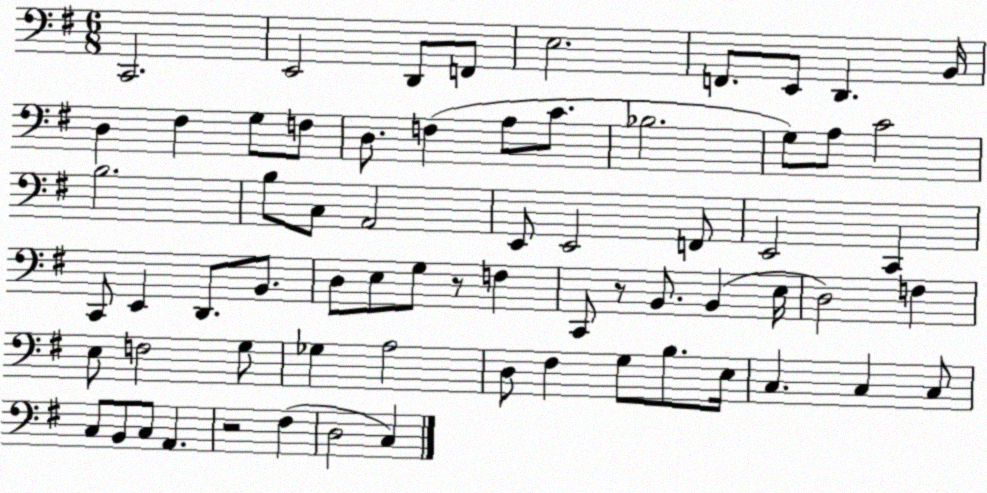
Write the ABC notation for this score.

X:1
T:
M:6/8
L:1/8
K:G clef=bass
C,,6 | E,,4 D,, =F,, | E,6 | =F,,3/2 E,, D,,3 B,,/2 |
D,2 F,2 G, =F, | D,3/2 (=F,2 A, C3/2 | _B,6 | G,) A, C4 |
B,6 | B, C, A,,4 | E,, E,,4 =F,, | E,,4 C,,2 |
C,, E,,2 D,,3/2 B,,3/2 | D, E, G, z =F,2 | C,, z B,,3/2 (B,,2 E,/2 | D,4) =F,2 |
E, =F,4 G, | _G,2 A,4 | D, F,2 G, B,3/2 E,/2 | C,3 C,2 C, |
C, B,, C, A,,3 | z4 (F,2 | D,4 C,2) |]